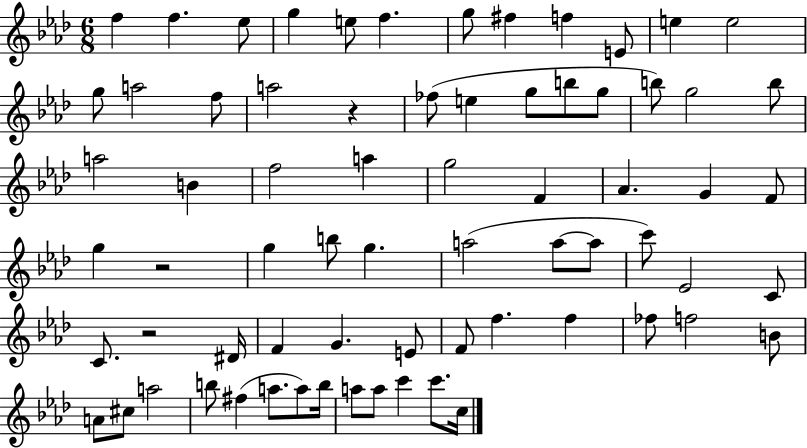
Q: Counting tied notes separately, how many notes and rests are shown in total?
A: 70